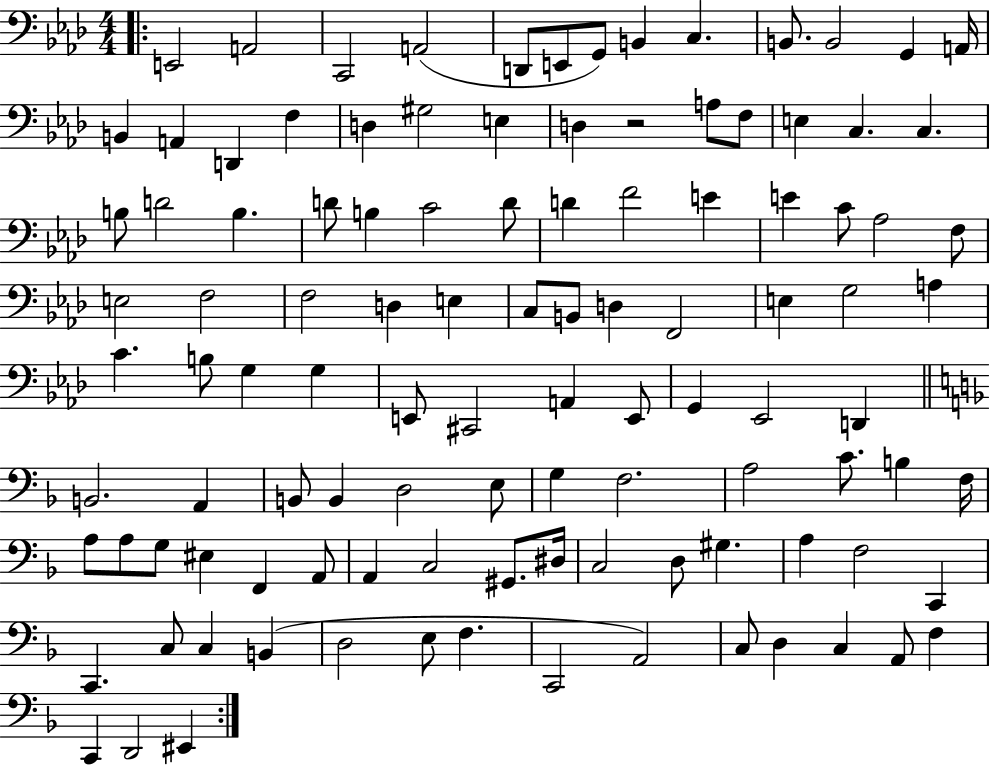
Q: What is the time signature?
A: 4/4